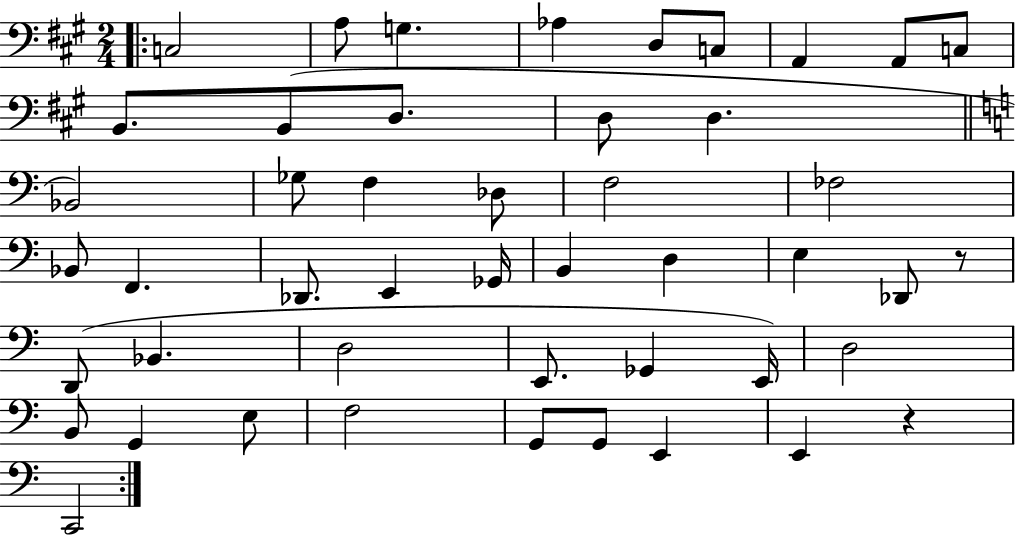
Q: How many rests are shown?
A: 2